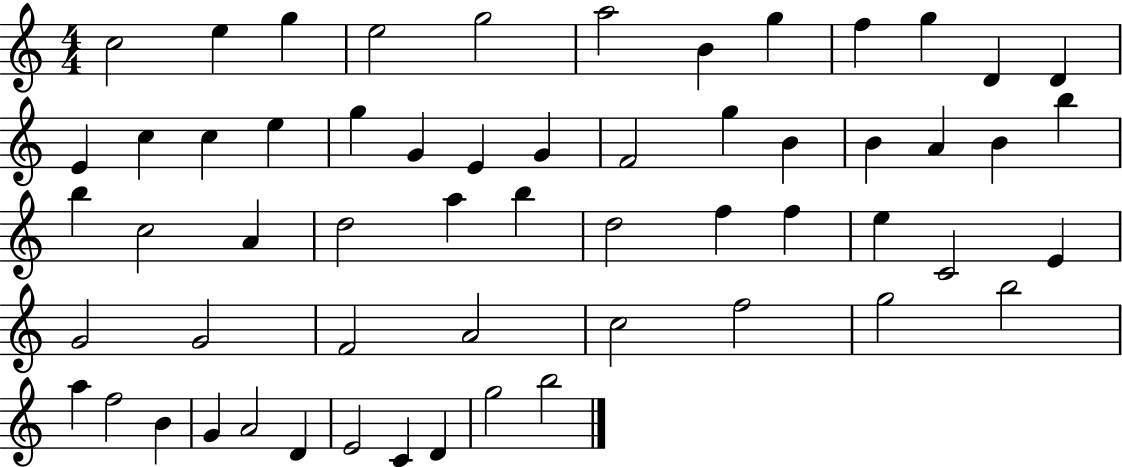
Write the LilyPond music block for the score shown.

{
  \clef treble
  \numericTimeSignature
  \time 4/4
  \key c \major
  c''2 e''4 g''4 | e''2 g''2 | a''2 b'4 g''4 | f''4 g''4 d'4 d'4 | \break e'4 c''4 c''4 e''4 | g''4 g'4 e'4 g'4 | f'2 g''4 b'4 | b'4 a'4 b'4 b''4 | \break b''4 c''2 a'4 | d''2 a''4 b''4 | d''2 f''4 f''4 | e''4 c'2 e'4 | \break g'2 g'2 | f'2 a'2 | c''2 f''2 | g''2 b''2 | \break a''4 f''2 b'4 | g'4 a'2 d'4 | e'2 c'4 d'4 | g''2 b''2 | \break \bar "|."
}